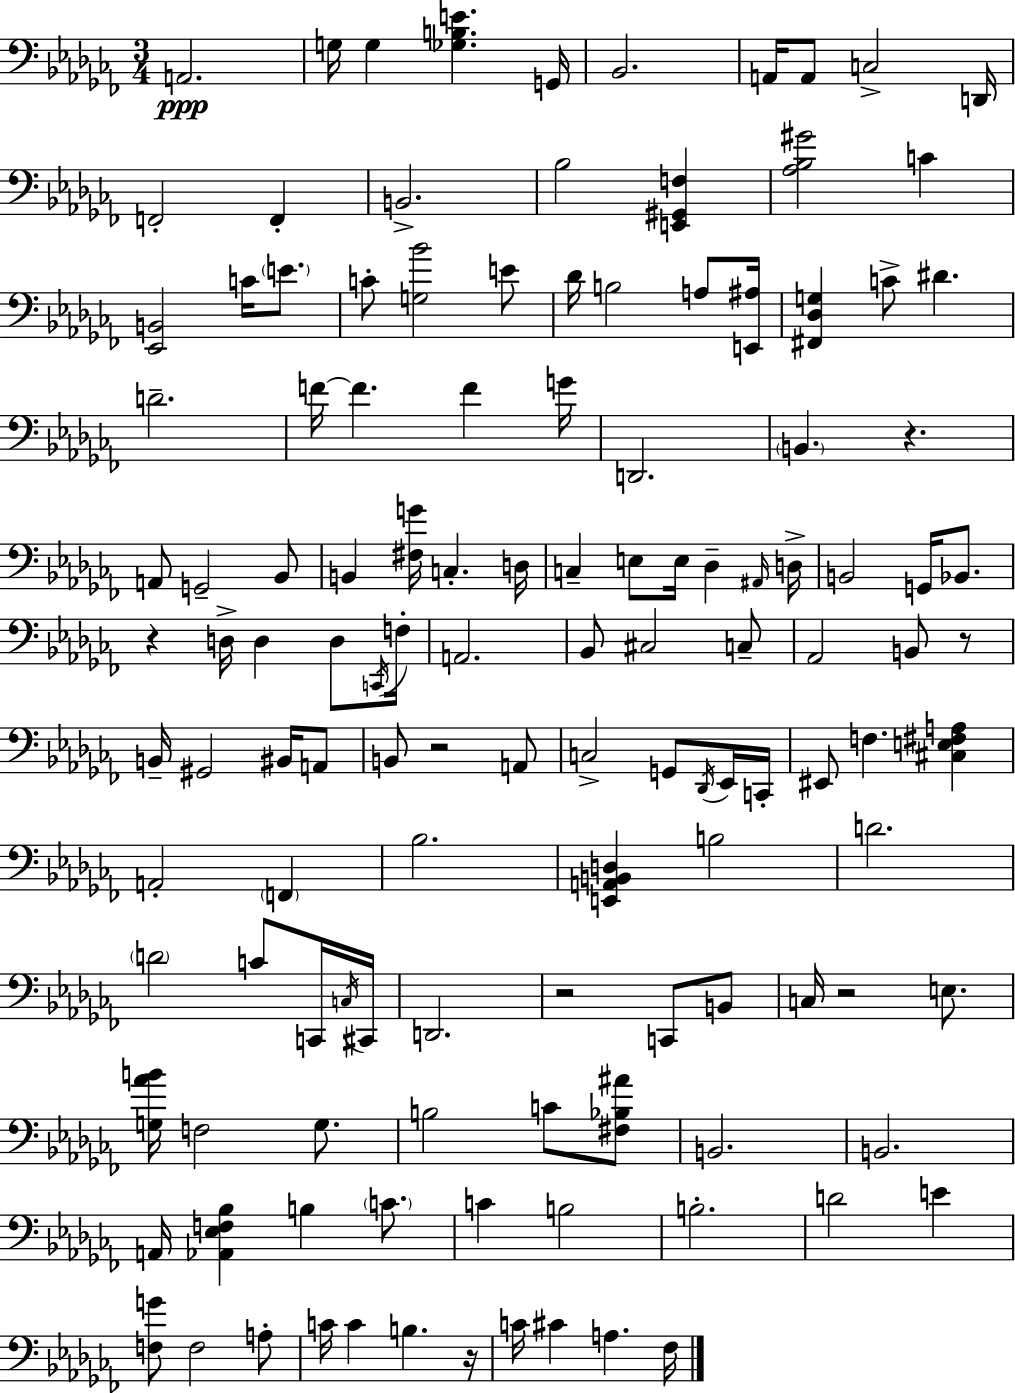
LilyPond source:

{
  \clef bass
  \numericTimeSignature
  \time 3/4
  \key aes \minor
  a,2.\ppp | g16 g4 <ges b e'>4. g,16 | bes,2. | a,16 a,8 c2-> d,16 | \break f,2-. f,4-. | b,2.-> | bes2 <e, gis, f>4 | <aes bes gis'>2 c'4 | \break <ees, b,>2 c'16 \parenthesize e'8. | c'8-. <g bes'>2 e'8 | des'16 b2 a8 <e, ais>16 | <fis, des g>4 c'8-> dis'4. | \break d'2.-- | f'16~ f'4. f'4 g'16 | d,2. | \parenthesize b,4. r4. | \break a,8 g,2-- bes,8 | b,4 <fis g'>16 c4.-. d16 | c4-- e8 e16 des4-- \grace { ais,16 } d16-> | b,2 g,16 bes,8. | \break r4 d16-> d4 d8 \acciaccatura { c,16 } f16-. | a,2. | bes,8 cis2 c8-- | aes,2 b,8 r8 | \break b,16-- gis,2 bis,16 a,8 | b,8 r2 a,8 | c2-> g,8 \acciaccatura { des,16 } ees,16 c,16-. | eis,8 f4. <cis e fis a>4 | \break a,2-. \parenthesize f,4 | bes2. | <e, a, b, d>4 b2 | d'2. | \break \parenthesize d'2 c'8 c,16 \acciaccatura { c16 } cis,16 | d,2. | r2 c,8 b,8 | c16 r2 e8. | \break <g aes' b'>16 f2 g8. | b2 c'8 <fis bes ais'>8 | b,2. | b,2. | \break a,16 <aes, ees f bes>4 b4 \parenthesize c'8. | c'4 b2 | b2.-. | d'2 e'4 | \break <f g'>8 f2 a8-. | c'16 c'4 b4. r16 | c'16 cis'4 a4. fes16 | \bar "|."
}